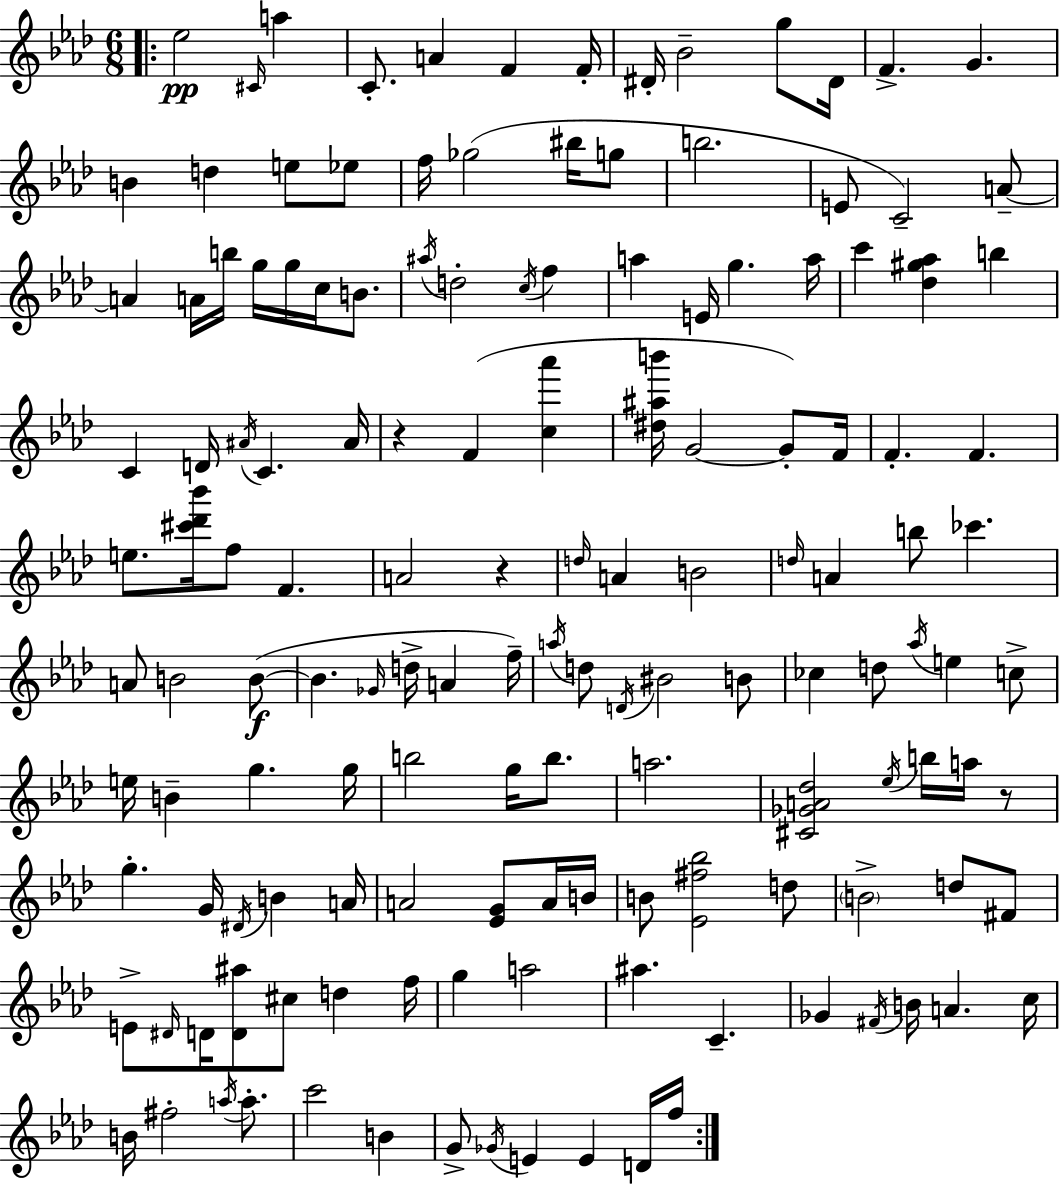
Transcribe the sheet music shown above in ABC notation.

X:1
T:
M:6/8
L:1/8
K:Ab
|: !pp!e4 {^C/2} =a2 | .C3/2 =A2 F2 .F/2 | .^D/2 !tenuto!B4 g ^D/2 | !accent!F3 G3 |
=B2 =d2 =e _e | f/2 (_g4 ^b/2 =g | =b6 | =E !tenuto!C4) !tenuto!=A- |
=A2 =A/2 =b/2 g/2 g/2 c/2 =B3/2 | {/^a/2} .=d4 {/c/2} f2 | =a2 =E/2 g3 =a/2 | c'2 [d^ga]2 =b2 |
C2 =D/2 {/^A/2} C3 ^A/2 | z2 (F2 [ca']2 | [^d^a=b']/2 G4- .G) F/2 | .F3 F3 |
=e3/2 [^c'd'b']/2 f F3 | =A4 z2 | {=d/2} =A2 =B4 | {=d/2} =A2 =b _c'3 |
=A =B4 (!f!=B- | =B3 {_G/2} !accent!=d/2 =A2 !tenuto!f/2) | {/=a/2} =d {/=D/2} ^B4 =B | _c2 =d {/a/2} =e2 !accent!=c |
=e/2 !tenuto!=B2 g3 g/2 | =b4 g/2 =b3/2 | =a6 | [^C_G=Ad]4 {/e/2} =b/2 =a/2 z |
.g3 G/2 {/^D/2} =B2 =A/2 | =A4 [EG] =A/2 =B/2 | =B [E^f_b]4 =d | !accent!=B4 =d ^F |
!accent!=E {^D/2} =D/2 [=D^a] ^c =d2 f/2 | g2 =a4 | ^a3 !tenuto!C3 | _G2 {/^F/2} =B/2 =A3 c/2 |
=B/2 .^f4 {/=a/2} .=a3/2 | c'4 =B2 | !accent!G {/_G/2} =E2 =E2 =D/2 f/2 :|